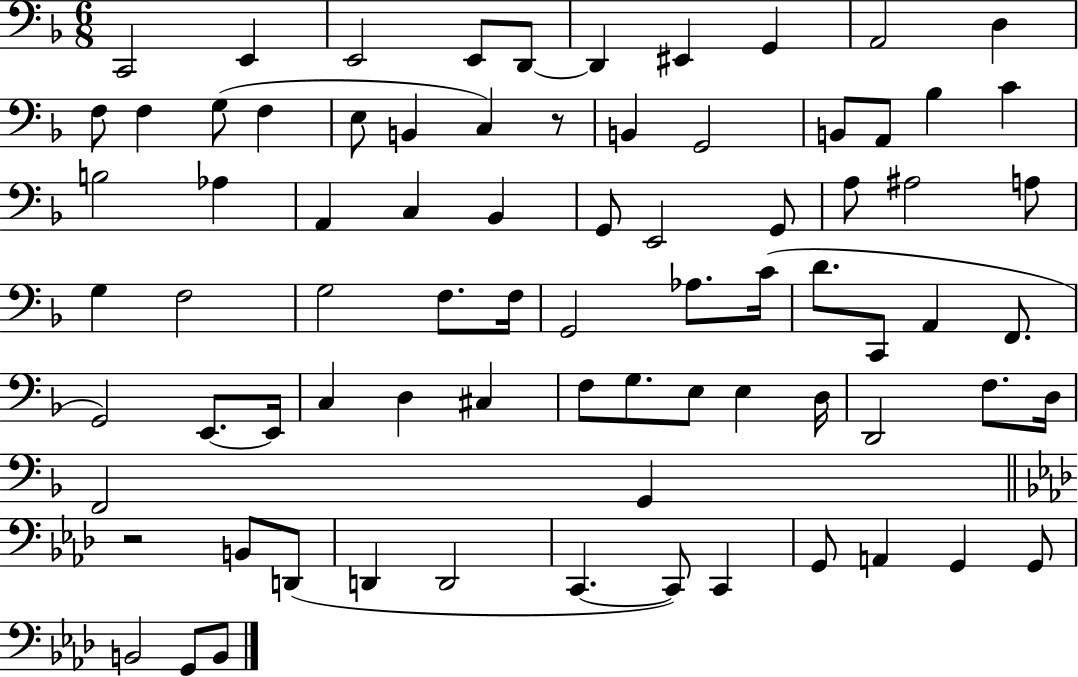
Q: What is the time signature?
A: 6/8